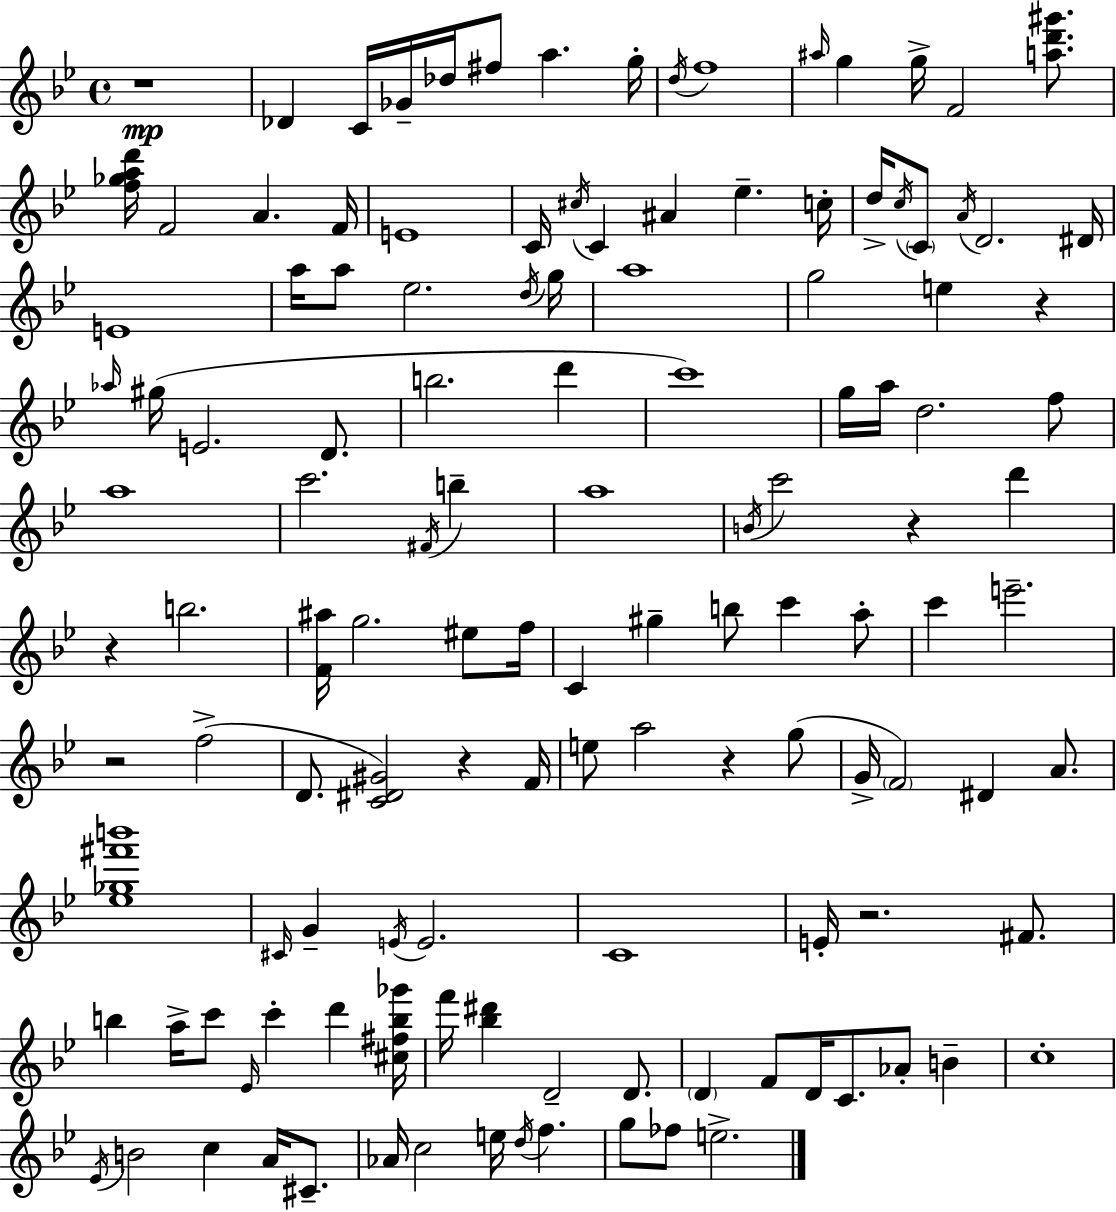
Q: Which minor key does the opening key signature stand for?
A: G minor